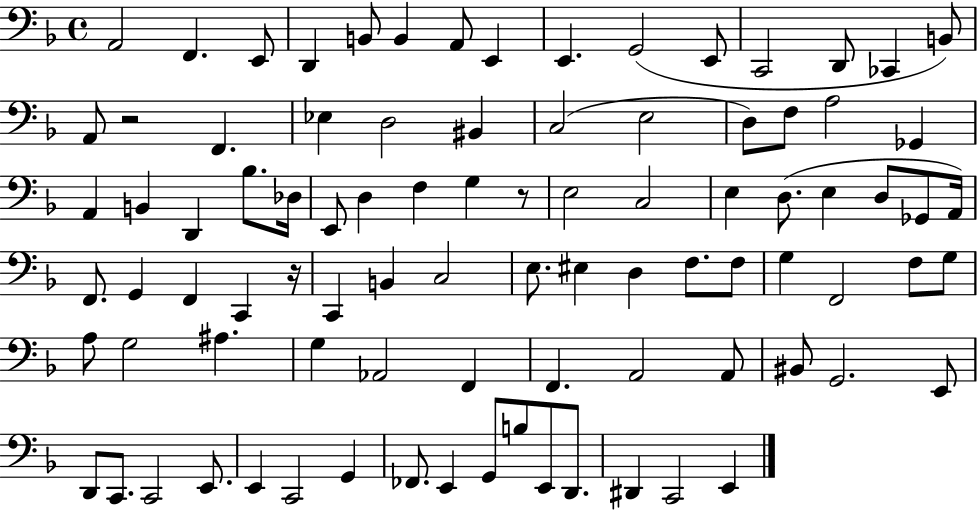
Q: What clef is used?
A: bass